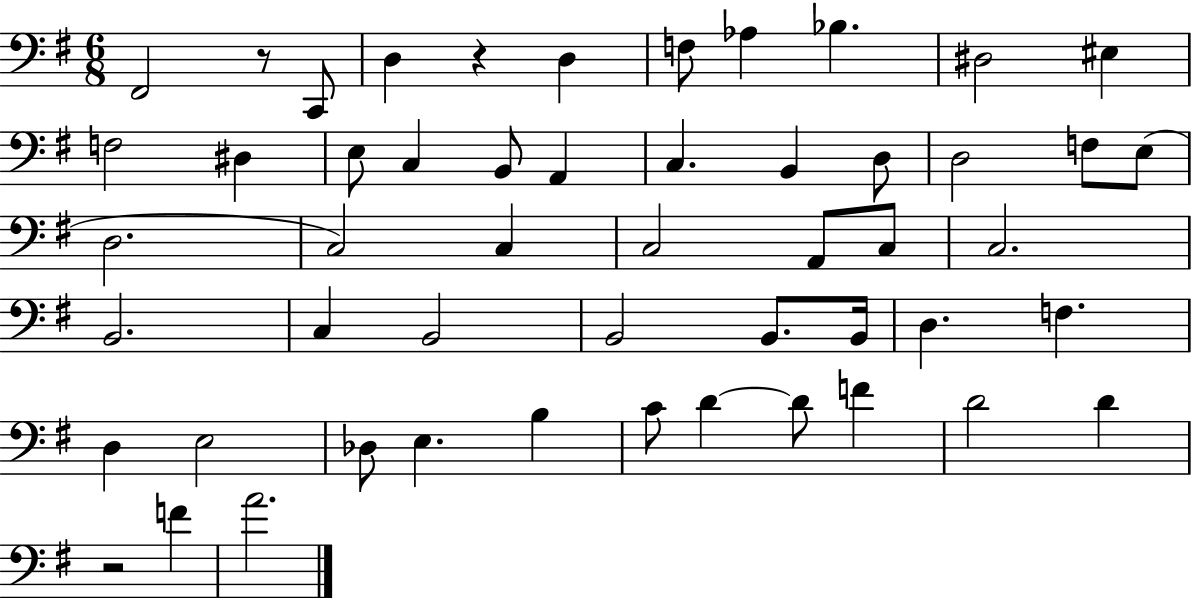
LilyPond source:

{
  \clef bass
  \numericTimeSignature
  \time 6/8
  \key g \major
  fis,2 r8 c,8 | d4 r4 d4 | f8 aes4 bes4. | dis2 eis4 | \break f2 dis4 | e8 c4 b,8 a,4 | c4. b,4 d8 | d2 f8 e8( | \break d2. | c2) c4 | c2 a,8 c8 | c2. | \break b,2. | c4 b,2 | b,2 b,8. b,16 | d4. f4. | \break d4 e2 | des8 e4. b4 | c'8 d'4~ d'8 f'4 | d'2 d'4 | \break r2 f'4 | a'2. | \bar "|."
}